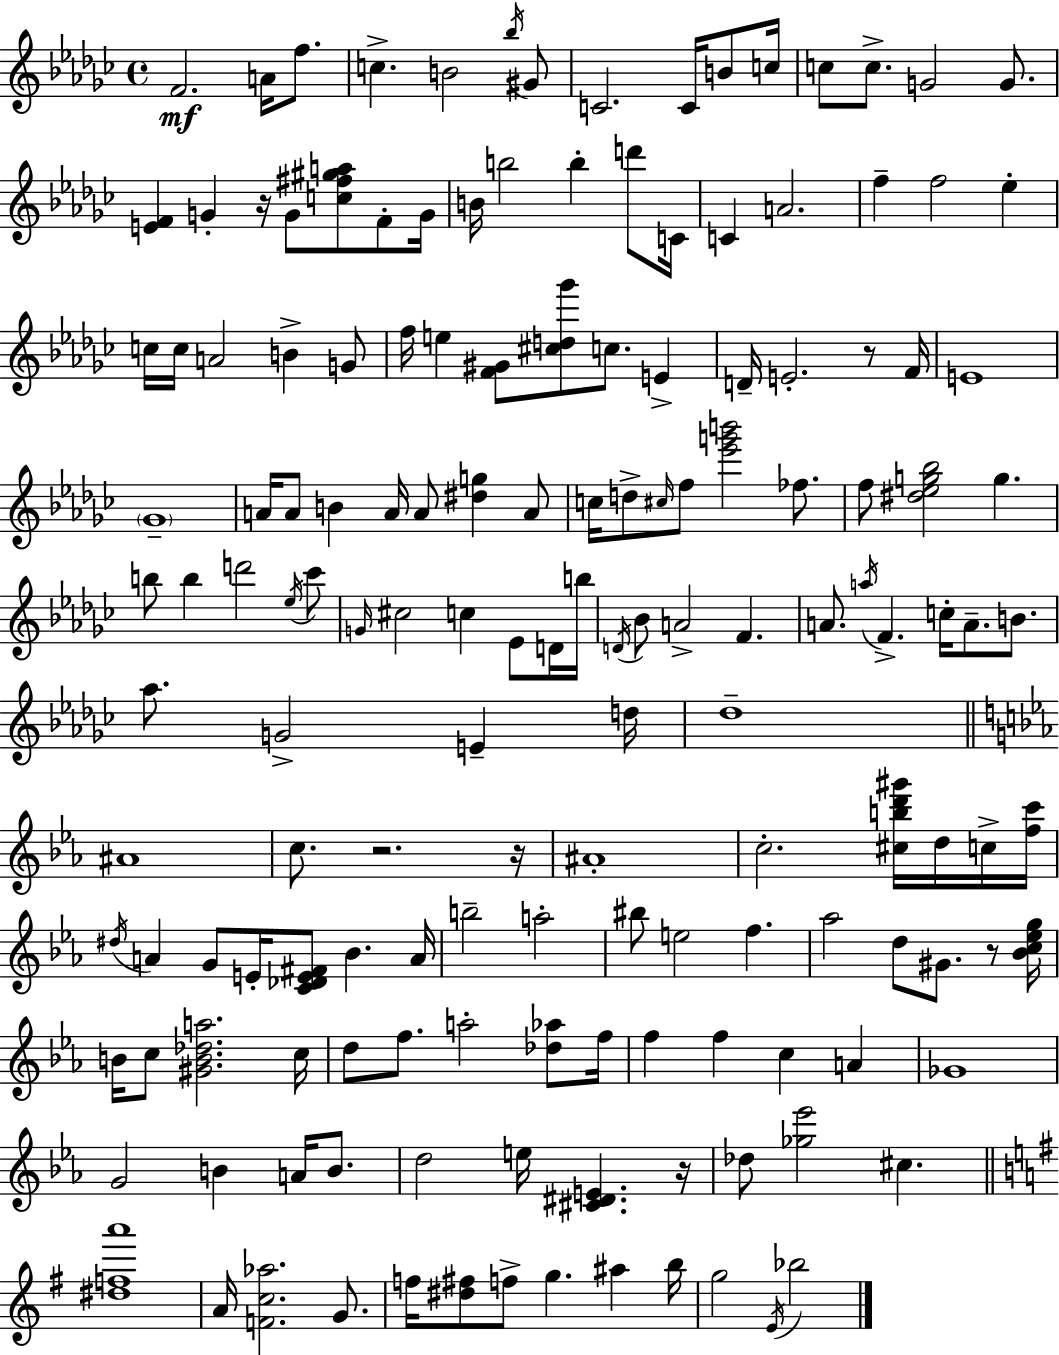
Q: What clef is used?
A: treble